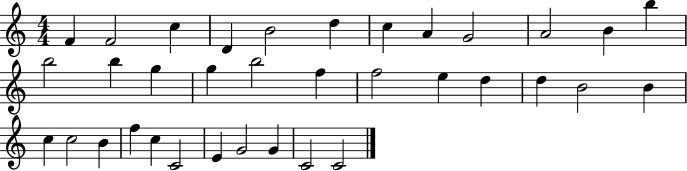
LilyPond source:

{
  \clef treble
  \numericTimeSignature
  \time 4/4
  \key c \major
  f'4 f'2 c''4 | d'4 b'2 d''4 | c''4 a'4 g'2 | a'2 b'4 b''4 | \break b''2 b''4 g''4 | g''4 b''2 f''4 | f''2 e''4 d''4 | d''4 b'2 b'4 | \break c''4 c''2 b'4 | f''4 c''4 c'2 | e'4 g'2 g'4 | c'2 c'2 | \break \bar "|."
}